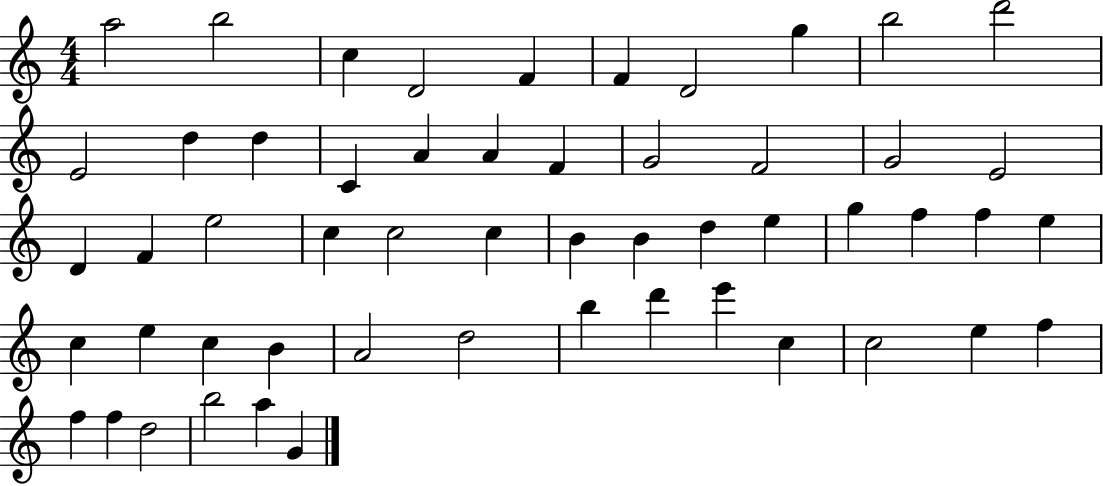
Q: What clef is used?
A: treble